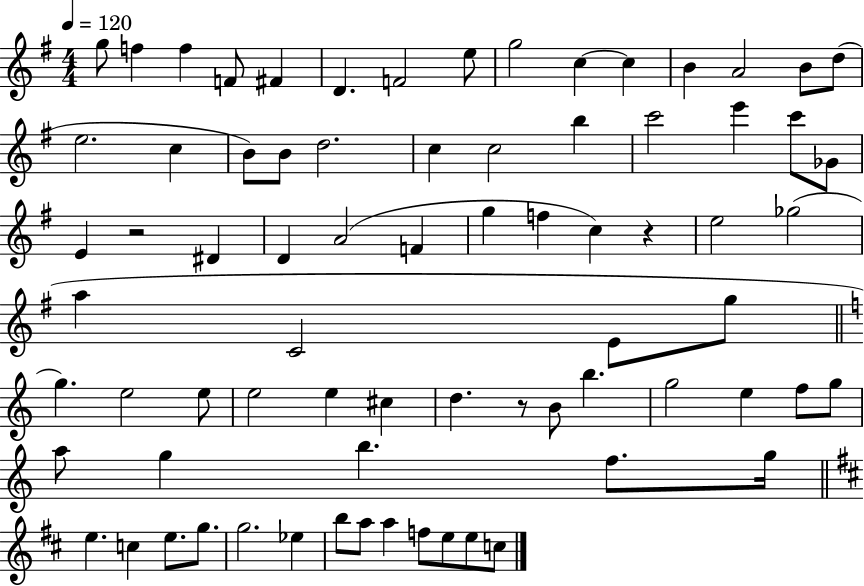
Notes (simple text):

G5/e F5/q F5/q F4/e F#4/q D4/q. F4/h E5/e G5/h C5/q C5/q B4/q A4/h B4/e D5/e E5/h. C5/q B4/e B4/e D5/h. C5/q C5/h B5/q C6/h E6/q C6/e Gb4/e E4/q R/h D#4/q D4/q A4/h F4/q G5/q F5/q C5/q R/q E5/h Gb5/h A5/q C4/h E4/e G5/e G5/q. E5/h E5/e E5/h E5/q C#5/q D5/q. R/e B4/e B5/q. G5/h E5/q F5/e G5/e A5/e G5/q B5/q. F5/e. G5/s E5/q. C5/q E5/e. G5/e. G5/h. Eb5/q B5/e A5/e A5/q F5/e E5/e E5/e C5/e